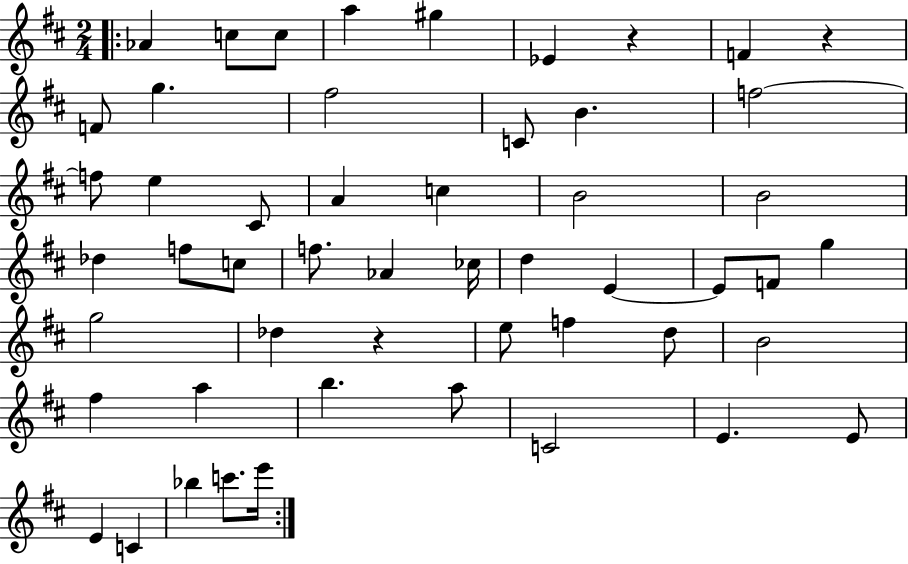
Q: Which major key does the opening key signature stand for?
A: D major